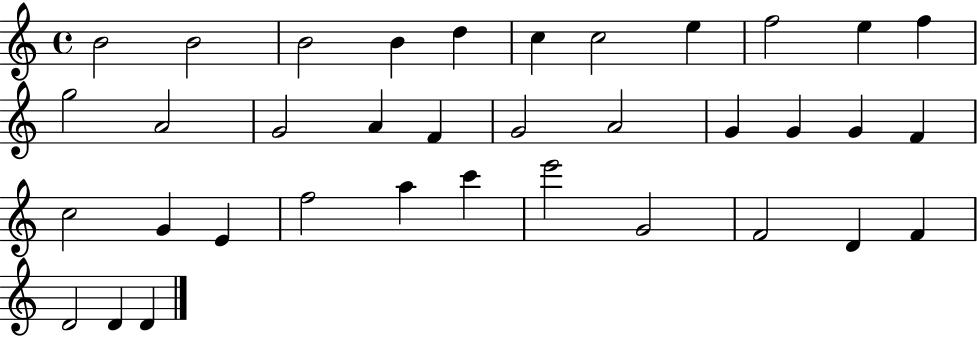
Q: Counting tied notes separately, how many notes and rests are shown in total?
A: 36